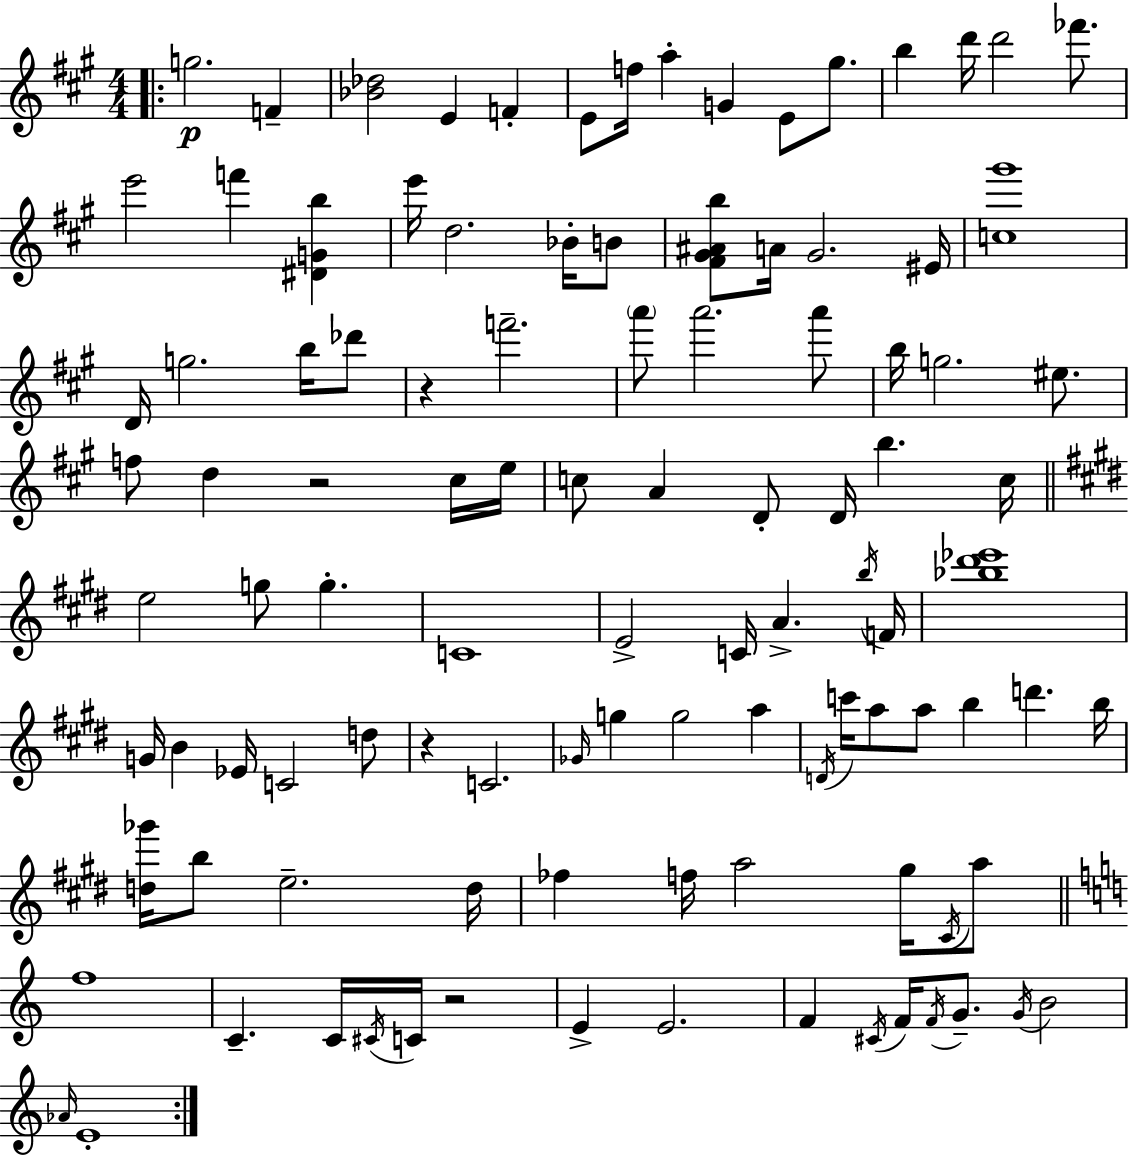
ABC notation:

X:1
T:
M:4/4
L:1/8
K:A
|: !p!=g6 !tenuto!=F2 | [_B_d]4 E2 .=F2 | E =f/2 .a2 =G2 E ^g3/2 | b2 d'/2 d'4 _f'3/2 |
e'4 =f'2 [^D=Gb]2 | e'/2 d6 ._B/2 =B | [FG^Ab] =A/2 G6 ^E/2 | [=cg']8 |
D/2 =g6 b/2 _d' | z2 !tenuto!=f'6 | a' a'6 a' | b/2 =g6 ^e3/2 |
=f d2 z4 c/2 e/2 | =c A2 .D D/2 b3 =c/2 ||
K:E
e4 =g .=g3 | =C8 | !accent!E4 =C/2 !accent!A3 {/b/2} =F/2 | [_bd'_e']8 |
=G/2 B2 _E/2 =C4 =d | z2 =C6 | {_G/2} =g2 =g4 a2 | {/=D/2} =c'/2 a a b2 =d'3 b/2 |
[=d_g']/2 b !tenuto!e6 =d/2 | _f2 =f/2 a4 g/2 {/C/2} a ||
K:C
f8 | !tenuto!C3 C/2 {/^C/2} =C/2 z4 | !accent!E2 E6 | F2 {/^C/2} F/2 {/F/2} !tenuto!G3/2 {/G/2} B4 |
{_A/2} .E8 :|